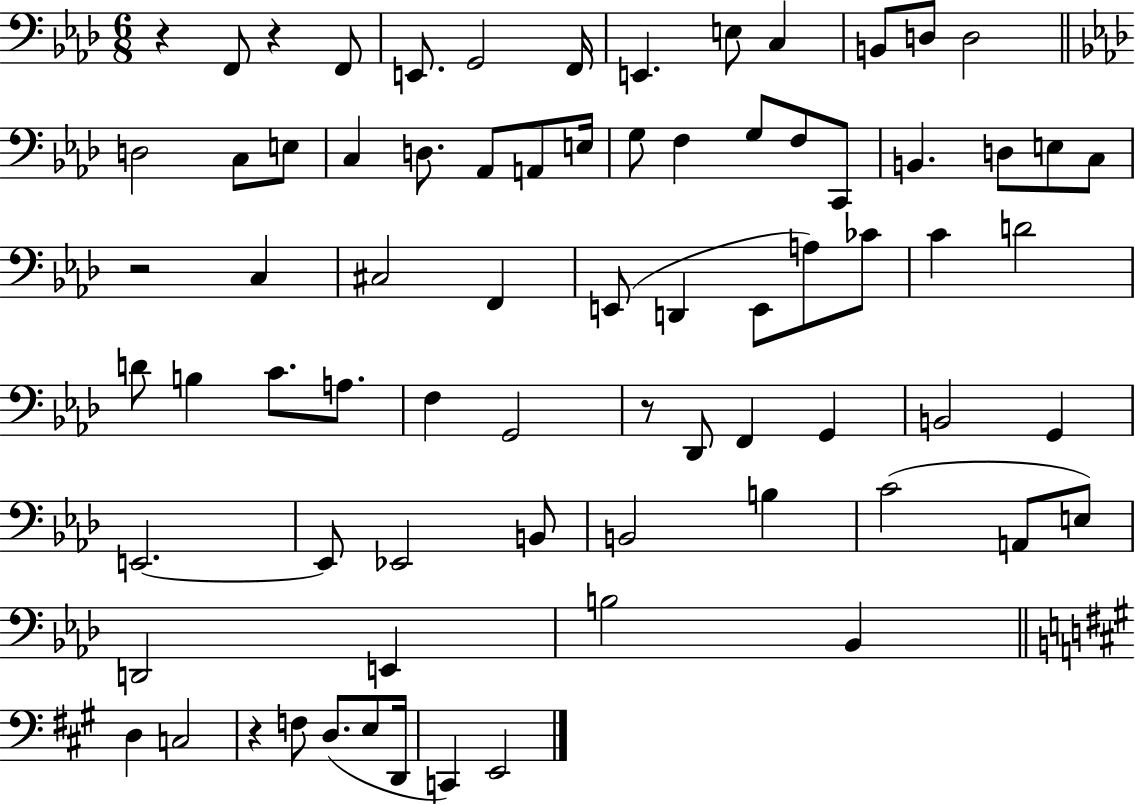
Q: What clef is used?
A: bass